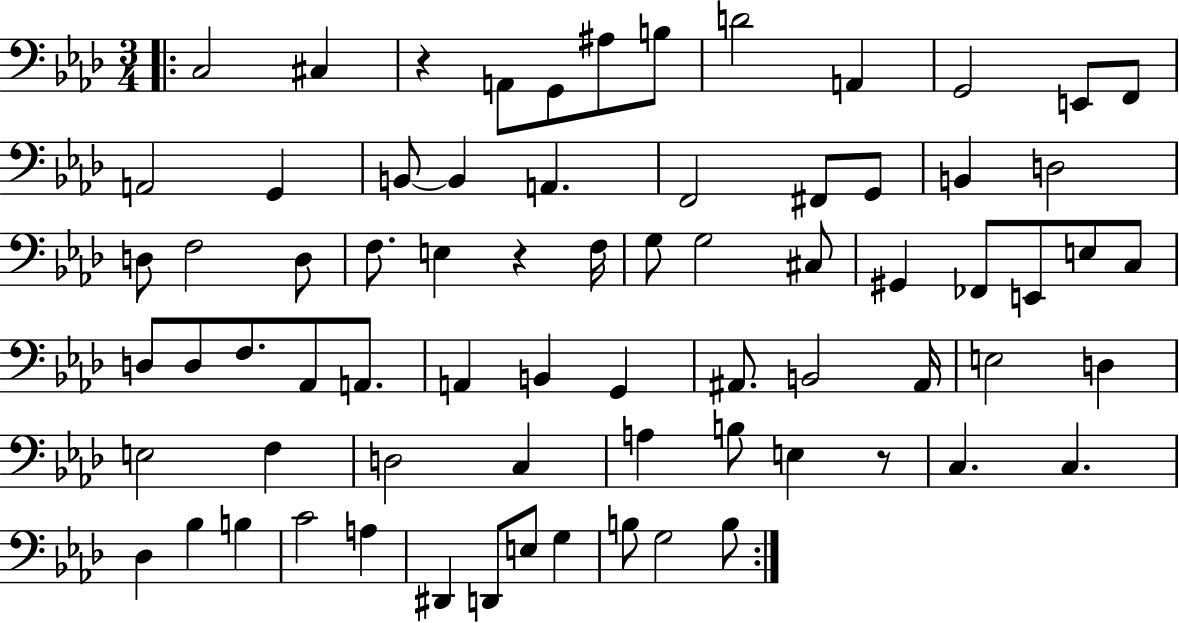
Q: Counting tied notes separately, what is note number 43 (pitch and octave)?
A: G2